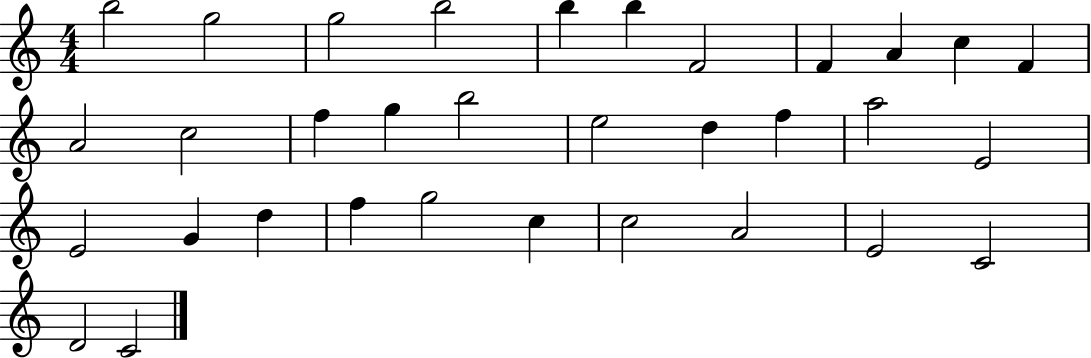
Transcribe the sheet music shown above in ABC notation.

X:1
T:
M:4/4
L:1/8
K:C
b4 g4 | g4 b4 | b2 b2 F4 | F2 A2 c2 F2 |
A4 c4 | f2 g2 b4 | e4 d2 f2 | a4 E4 |
E4 G2 d2 | f2 g4 c2 | c4 A4 | E4 C4 |
D4 C4 |]